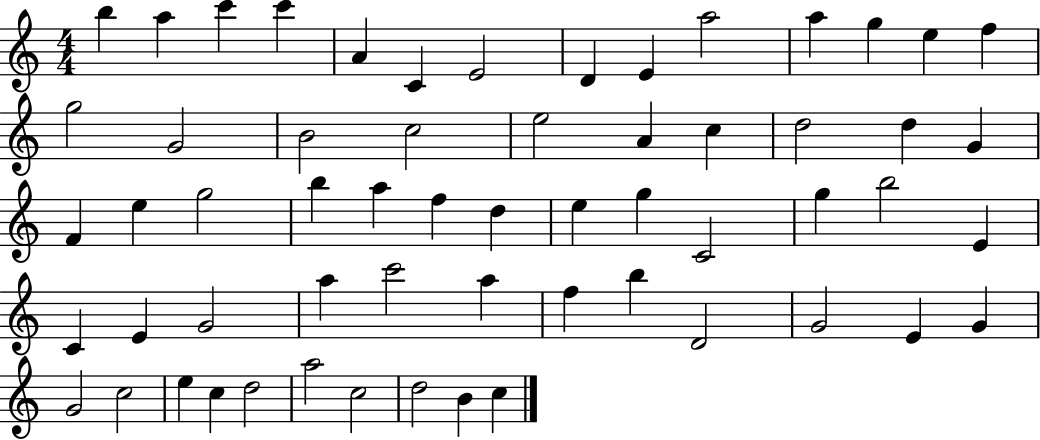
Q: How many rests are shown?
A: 0